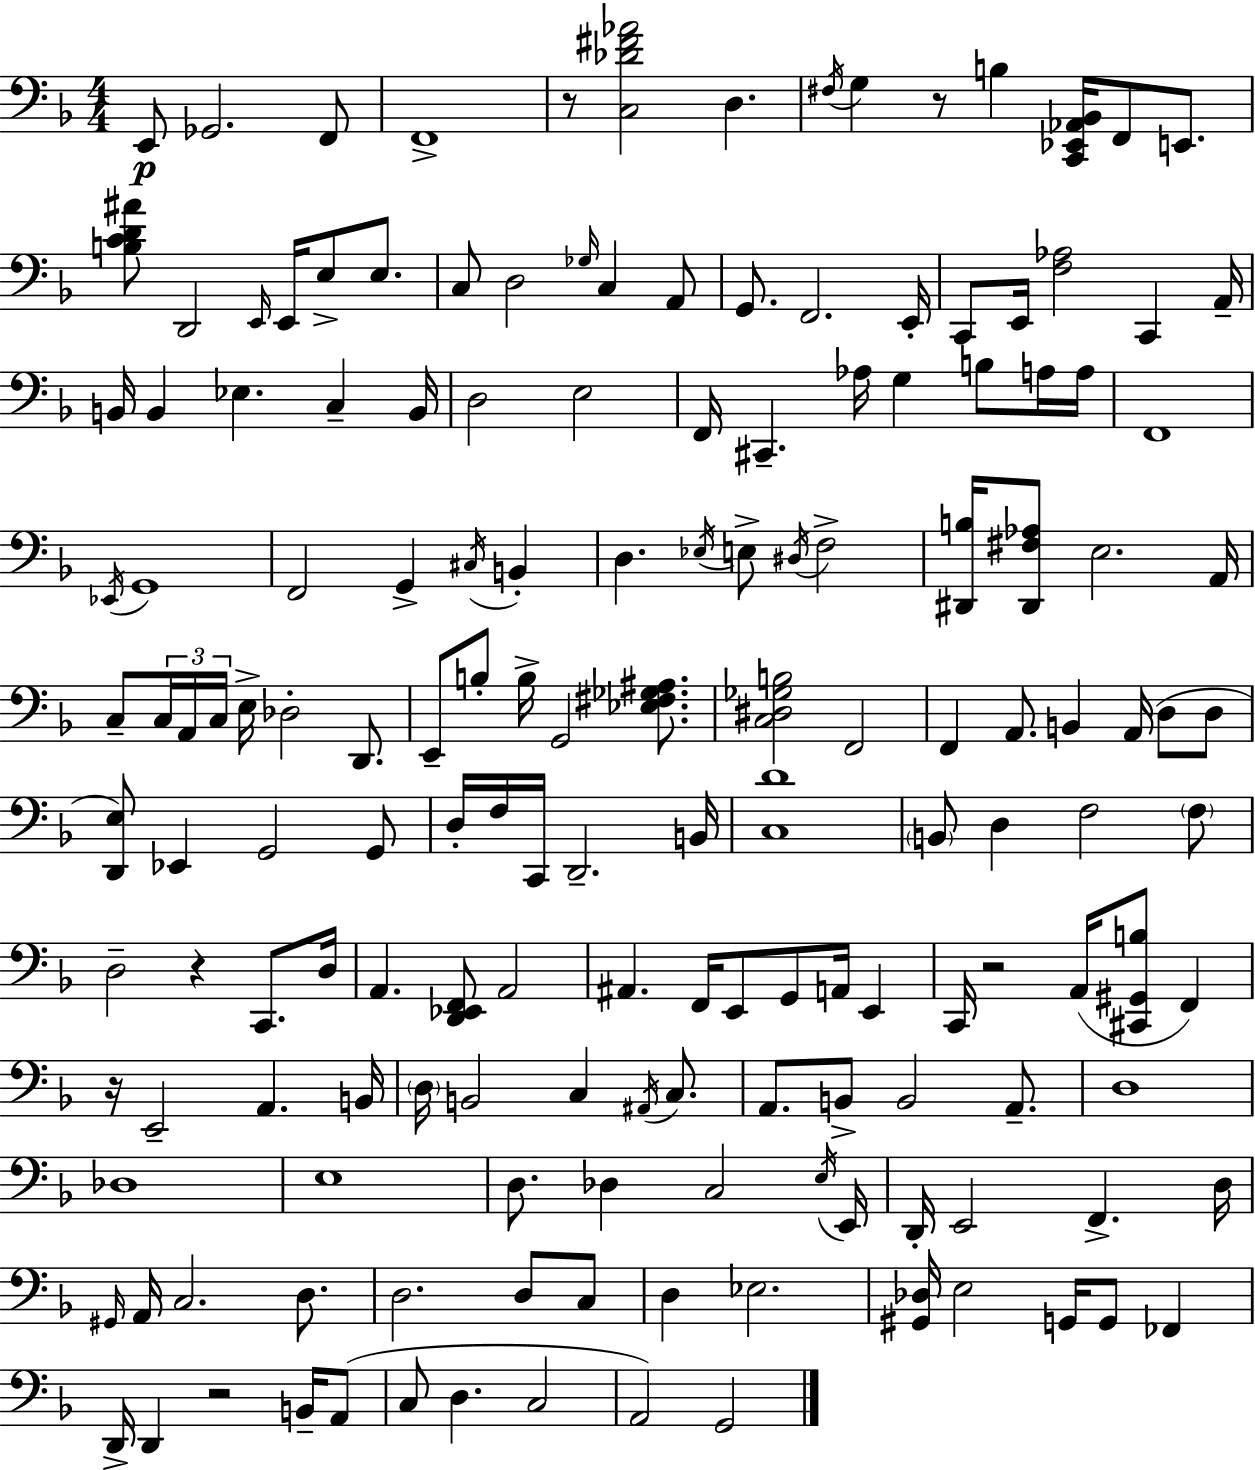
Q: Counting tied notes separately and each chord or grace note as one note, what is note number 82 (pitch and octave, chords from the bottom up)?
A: [D2,E3]